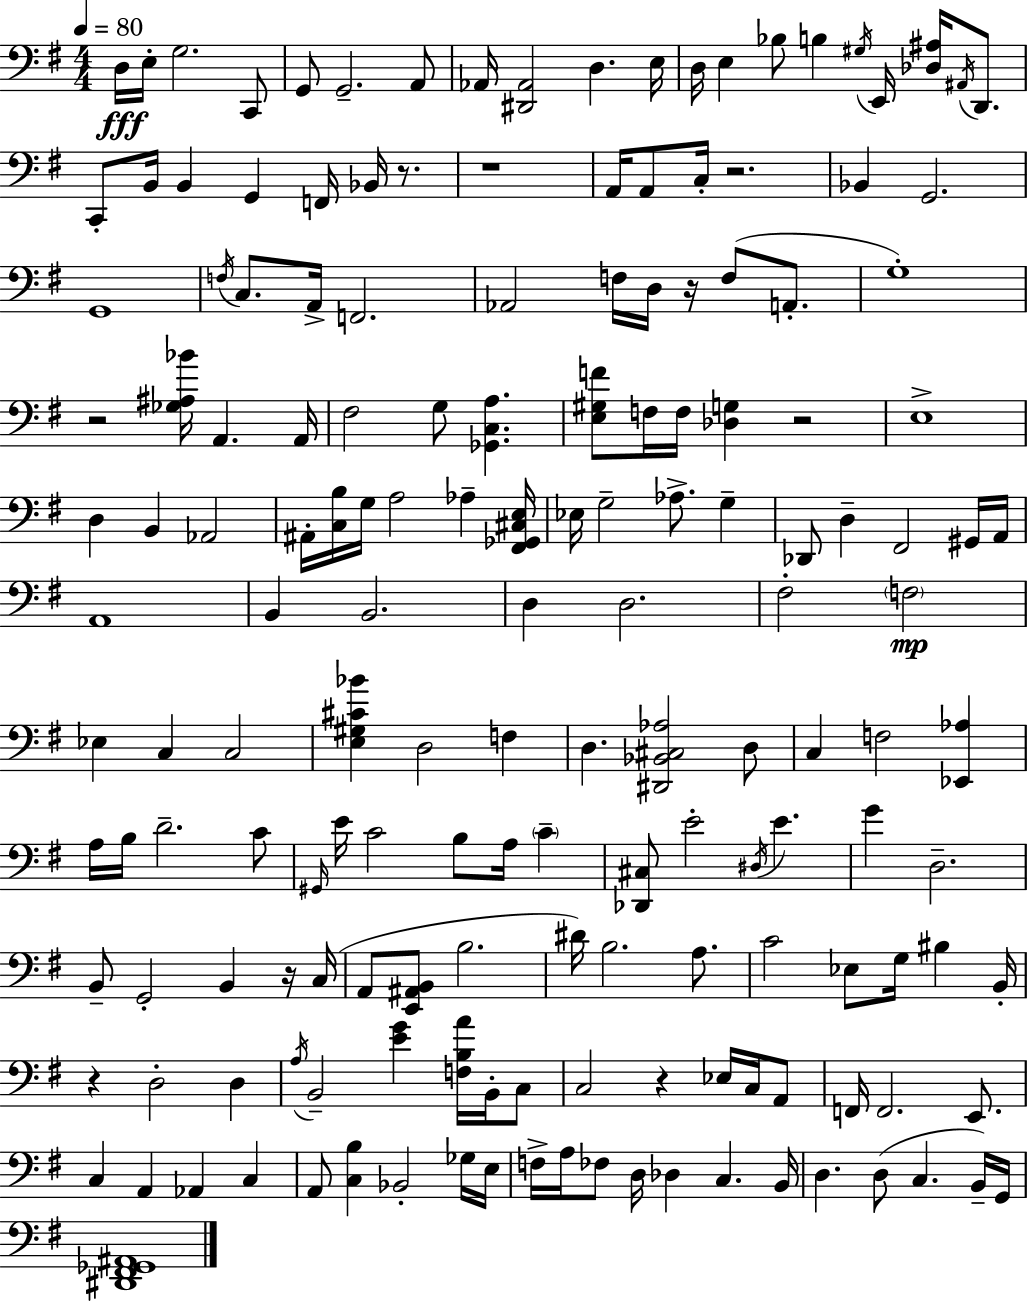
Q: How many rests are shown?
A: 9